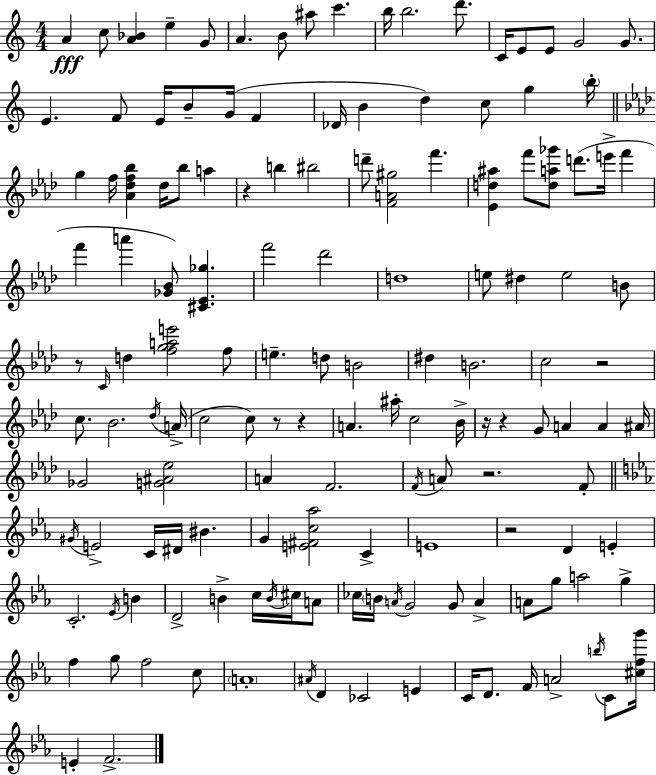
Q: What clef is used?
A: treble